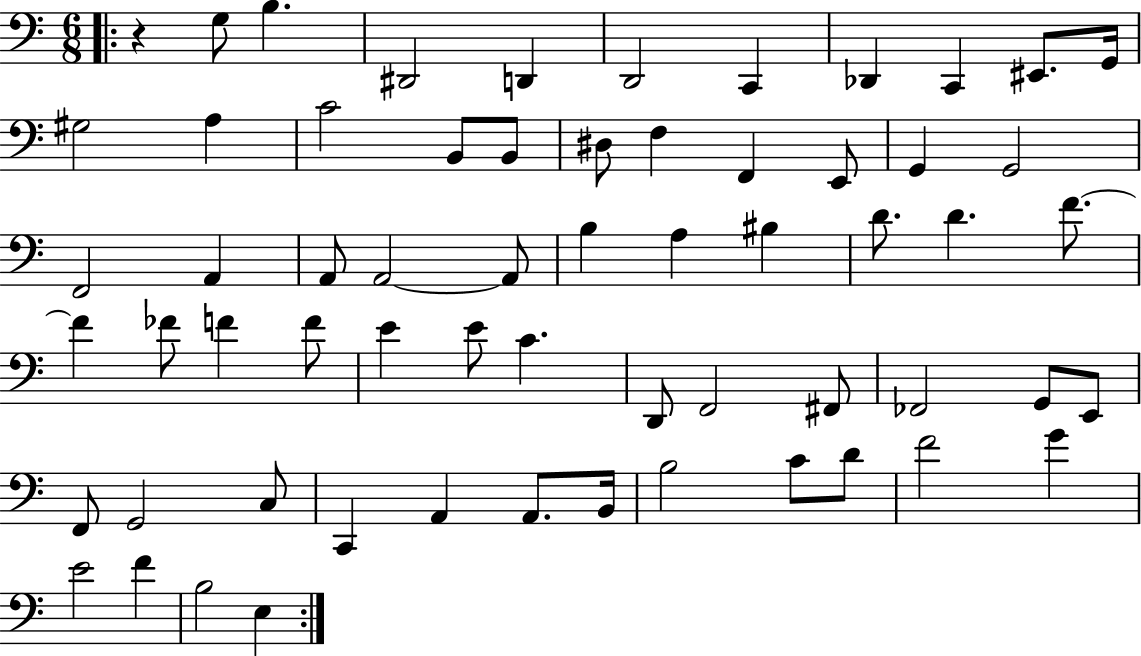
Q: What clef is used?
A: bass